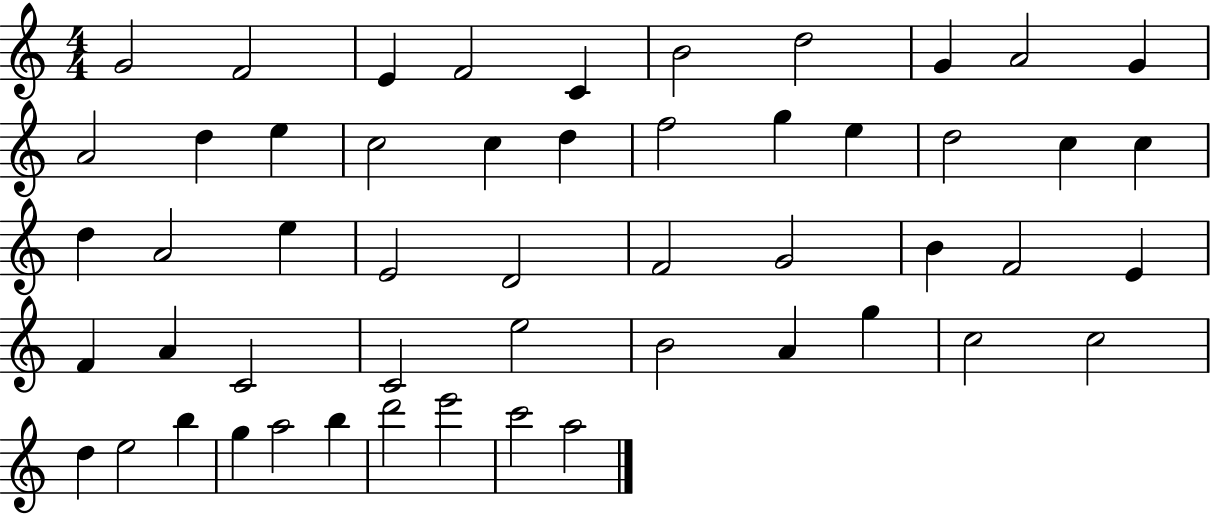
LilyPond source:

{
  \clef treble
  \numericTimeSignature
  \time 4/4
  \key c \major
  g'2 f'2 | e'4 f'2 c'4 | b'2 d''2 | g'4 a'2 g'4 | \break a'2 d''4 e''4 | c''2 c''4 d''4 | f''2 g''4 e''4 | d''2 c''4 c''4 | \break d''4 a'2 e''4 | e'2 d'2 | f'2 g'2 | b'4 f'2 e'4 | \break f'4 a'4 c'2 | c'2 e''2 | b'2 a'4 g''4 | c''2 c''2 | \break d''4 e''2 b''4 | g''4 a''2 b''4 | d'''2 e'''2 | c'''2 a''2 | \break \bar "|."
}